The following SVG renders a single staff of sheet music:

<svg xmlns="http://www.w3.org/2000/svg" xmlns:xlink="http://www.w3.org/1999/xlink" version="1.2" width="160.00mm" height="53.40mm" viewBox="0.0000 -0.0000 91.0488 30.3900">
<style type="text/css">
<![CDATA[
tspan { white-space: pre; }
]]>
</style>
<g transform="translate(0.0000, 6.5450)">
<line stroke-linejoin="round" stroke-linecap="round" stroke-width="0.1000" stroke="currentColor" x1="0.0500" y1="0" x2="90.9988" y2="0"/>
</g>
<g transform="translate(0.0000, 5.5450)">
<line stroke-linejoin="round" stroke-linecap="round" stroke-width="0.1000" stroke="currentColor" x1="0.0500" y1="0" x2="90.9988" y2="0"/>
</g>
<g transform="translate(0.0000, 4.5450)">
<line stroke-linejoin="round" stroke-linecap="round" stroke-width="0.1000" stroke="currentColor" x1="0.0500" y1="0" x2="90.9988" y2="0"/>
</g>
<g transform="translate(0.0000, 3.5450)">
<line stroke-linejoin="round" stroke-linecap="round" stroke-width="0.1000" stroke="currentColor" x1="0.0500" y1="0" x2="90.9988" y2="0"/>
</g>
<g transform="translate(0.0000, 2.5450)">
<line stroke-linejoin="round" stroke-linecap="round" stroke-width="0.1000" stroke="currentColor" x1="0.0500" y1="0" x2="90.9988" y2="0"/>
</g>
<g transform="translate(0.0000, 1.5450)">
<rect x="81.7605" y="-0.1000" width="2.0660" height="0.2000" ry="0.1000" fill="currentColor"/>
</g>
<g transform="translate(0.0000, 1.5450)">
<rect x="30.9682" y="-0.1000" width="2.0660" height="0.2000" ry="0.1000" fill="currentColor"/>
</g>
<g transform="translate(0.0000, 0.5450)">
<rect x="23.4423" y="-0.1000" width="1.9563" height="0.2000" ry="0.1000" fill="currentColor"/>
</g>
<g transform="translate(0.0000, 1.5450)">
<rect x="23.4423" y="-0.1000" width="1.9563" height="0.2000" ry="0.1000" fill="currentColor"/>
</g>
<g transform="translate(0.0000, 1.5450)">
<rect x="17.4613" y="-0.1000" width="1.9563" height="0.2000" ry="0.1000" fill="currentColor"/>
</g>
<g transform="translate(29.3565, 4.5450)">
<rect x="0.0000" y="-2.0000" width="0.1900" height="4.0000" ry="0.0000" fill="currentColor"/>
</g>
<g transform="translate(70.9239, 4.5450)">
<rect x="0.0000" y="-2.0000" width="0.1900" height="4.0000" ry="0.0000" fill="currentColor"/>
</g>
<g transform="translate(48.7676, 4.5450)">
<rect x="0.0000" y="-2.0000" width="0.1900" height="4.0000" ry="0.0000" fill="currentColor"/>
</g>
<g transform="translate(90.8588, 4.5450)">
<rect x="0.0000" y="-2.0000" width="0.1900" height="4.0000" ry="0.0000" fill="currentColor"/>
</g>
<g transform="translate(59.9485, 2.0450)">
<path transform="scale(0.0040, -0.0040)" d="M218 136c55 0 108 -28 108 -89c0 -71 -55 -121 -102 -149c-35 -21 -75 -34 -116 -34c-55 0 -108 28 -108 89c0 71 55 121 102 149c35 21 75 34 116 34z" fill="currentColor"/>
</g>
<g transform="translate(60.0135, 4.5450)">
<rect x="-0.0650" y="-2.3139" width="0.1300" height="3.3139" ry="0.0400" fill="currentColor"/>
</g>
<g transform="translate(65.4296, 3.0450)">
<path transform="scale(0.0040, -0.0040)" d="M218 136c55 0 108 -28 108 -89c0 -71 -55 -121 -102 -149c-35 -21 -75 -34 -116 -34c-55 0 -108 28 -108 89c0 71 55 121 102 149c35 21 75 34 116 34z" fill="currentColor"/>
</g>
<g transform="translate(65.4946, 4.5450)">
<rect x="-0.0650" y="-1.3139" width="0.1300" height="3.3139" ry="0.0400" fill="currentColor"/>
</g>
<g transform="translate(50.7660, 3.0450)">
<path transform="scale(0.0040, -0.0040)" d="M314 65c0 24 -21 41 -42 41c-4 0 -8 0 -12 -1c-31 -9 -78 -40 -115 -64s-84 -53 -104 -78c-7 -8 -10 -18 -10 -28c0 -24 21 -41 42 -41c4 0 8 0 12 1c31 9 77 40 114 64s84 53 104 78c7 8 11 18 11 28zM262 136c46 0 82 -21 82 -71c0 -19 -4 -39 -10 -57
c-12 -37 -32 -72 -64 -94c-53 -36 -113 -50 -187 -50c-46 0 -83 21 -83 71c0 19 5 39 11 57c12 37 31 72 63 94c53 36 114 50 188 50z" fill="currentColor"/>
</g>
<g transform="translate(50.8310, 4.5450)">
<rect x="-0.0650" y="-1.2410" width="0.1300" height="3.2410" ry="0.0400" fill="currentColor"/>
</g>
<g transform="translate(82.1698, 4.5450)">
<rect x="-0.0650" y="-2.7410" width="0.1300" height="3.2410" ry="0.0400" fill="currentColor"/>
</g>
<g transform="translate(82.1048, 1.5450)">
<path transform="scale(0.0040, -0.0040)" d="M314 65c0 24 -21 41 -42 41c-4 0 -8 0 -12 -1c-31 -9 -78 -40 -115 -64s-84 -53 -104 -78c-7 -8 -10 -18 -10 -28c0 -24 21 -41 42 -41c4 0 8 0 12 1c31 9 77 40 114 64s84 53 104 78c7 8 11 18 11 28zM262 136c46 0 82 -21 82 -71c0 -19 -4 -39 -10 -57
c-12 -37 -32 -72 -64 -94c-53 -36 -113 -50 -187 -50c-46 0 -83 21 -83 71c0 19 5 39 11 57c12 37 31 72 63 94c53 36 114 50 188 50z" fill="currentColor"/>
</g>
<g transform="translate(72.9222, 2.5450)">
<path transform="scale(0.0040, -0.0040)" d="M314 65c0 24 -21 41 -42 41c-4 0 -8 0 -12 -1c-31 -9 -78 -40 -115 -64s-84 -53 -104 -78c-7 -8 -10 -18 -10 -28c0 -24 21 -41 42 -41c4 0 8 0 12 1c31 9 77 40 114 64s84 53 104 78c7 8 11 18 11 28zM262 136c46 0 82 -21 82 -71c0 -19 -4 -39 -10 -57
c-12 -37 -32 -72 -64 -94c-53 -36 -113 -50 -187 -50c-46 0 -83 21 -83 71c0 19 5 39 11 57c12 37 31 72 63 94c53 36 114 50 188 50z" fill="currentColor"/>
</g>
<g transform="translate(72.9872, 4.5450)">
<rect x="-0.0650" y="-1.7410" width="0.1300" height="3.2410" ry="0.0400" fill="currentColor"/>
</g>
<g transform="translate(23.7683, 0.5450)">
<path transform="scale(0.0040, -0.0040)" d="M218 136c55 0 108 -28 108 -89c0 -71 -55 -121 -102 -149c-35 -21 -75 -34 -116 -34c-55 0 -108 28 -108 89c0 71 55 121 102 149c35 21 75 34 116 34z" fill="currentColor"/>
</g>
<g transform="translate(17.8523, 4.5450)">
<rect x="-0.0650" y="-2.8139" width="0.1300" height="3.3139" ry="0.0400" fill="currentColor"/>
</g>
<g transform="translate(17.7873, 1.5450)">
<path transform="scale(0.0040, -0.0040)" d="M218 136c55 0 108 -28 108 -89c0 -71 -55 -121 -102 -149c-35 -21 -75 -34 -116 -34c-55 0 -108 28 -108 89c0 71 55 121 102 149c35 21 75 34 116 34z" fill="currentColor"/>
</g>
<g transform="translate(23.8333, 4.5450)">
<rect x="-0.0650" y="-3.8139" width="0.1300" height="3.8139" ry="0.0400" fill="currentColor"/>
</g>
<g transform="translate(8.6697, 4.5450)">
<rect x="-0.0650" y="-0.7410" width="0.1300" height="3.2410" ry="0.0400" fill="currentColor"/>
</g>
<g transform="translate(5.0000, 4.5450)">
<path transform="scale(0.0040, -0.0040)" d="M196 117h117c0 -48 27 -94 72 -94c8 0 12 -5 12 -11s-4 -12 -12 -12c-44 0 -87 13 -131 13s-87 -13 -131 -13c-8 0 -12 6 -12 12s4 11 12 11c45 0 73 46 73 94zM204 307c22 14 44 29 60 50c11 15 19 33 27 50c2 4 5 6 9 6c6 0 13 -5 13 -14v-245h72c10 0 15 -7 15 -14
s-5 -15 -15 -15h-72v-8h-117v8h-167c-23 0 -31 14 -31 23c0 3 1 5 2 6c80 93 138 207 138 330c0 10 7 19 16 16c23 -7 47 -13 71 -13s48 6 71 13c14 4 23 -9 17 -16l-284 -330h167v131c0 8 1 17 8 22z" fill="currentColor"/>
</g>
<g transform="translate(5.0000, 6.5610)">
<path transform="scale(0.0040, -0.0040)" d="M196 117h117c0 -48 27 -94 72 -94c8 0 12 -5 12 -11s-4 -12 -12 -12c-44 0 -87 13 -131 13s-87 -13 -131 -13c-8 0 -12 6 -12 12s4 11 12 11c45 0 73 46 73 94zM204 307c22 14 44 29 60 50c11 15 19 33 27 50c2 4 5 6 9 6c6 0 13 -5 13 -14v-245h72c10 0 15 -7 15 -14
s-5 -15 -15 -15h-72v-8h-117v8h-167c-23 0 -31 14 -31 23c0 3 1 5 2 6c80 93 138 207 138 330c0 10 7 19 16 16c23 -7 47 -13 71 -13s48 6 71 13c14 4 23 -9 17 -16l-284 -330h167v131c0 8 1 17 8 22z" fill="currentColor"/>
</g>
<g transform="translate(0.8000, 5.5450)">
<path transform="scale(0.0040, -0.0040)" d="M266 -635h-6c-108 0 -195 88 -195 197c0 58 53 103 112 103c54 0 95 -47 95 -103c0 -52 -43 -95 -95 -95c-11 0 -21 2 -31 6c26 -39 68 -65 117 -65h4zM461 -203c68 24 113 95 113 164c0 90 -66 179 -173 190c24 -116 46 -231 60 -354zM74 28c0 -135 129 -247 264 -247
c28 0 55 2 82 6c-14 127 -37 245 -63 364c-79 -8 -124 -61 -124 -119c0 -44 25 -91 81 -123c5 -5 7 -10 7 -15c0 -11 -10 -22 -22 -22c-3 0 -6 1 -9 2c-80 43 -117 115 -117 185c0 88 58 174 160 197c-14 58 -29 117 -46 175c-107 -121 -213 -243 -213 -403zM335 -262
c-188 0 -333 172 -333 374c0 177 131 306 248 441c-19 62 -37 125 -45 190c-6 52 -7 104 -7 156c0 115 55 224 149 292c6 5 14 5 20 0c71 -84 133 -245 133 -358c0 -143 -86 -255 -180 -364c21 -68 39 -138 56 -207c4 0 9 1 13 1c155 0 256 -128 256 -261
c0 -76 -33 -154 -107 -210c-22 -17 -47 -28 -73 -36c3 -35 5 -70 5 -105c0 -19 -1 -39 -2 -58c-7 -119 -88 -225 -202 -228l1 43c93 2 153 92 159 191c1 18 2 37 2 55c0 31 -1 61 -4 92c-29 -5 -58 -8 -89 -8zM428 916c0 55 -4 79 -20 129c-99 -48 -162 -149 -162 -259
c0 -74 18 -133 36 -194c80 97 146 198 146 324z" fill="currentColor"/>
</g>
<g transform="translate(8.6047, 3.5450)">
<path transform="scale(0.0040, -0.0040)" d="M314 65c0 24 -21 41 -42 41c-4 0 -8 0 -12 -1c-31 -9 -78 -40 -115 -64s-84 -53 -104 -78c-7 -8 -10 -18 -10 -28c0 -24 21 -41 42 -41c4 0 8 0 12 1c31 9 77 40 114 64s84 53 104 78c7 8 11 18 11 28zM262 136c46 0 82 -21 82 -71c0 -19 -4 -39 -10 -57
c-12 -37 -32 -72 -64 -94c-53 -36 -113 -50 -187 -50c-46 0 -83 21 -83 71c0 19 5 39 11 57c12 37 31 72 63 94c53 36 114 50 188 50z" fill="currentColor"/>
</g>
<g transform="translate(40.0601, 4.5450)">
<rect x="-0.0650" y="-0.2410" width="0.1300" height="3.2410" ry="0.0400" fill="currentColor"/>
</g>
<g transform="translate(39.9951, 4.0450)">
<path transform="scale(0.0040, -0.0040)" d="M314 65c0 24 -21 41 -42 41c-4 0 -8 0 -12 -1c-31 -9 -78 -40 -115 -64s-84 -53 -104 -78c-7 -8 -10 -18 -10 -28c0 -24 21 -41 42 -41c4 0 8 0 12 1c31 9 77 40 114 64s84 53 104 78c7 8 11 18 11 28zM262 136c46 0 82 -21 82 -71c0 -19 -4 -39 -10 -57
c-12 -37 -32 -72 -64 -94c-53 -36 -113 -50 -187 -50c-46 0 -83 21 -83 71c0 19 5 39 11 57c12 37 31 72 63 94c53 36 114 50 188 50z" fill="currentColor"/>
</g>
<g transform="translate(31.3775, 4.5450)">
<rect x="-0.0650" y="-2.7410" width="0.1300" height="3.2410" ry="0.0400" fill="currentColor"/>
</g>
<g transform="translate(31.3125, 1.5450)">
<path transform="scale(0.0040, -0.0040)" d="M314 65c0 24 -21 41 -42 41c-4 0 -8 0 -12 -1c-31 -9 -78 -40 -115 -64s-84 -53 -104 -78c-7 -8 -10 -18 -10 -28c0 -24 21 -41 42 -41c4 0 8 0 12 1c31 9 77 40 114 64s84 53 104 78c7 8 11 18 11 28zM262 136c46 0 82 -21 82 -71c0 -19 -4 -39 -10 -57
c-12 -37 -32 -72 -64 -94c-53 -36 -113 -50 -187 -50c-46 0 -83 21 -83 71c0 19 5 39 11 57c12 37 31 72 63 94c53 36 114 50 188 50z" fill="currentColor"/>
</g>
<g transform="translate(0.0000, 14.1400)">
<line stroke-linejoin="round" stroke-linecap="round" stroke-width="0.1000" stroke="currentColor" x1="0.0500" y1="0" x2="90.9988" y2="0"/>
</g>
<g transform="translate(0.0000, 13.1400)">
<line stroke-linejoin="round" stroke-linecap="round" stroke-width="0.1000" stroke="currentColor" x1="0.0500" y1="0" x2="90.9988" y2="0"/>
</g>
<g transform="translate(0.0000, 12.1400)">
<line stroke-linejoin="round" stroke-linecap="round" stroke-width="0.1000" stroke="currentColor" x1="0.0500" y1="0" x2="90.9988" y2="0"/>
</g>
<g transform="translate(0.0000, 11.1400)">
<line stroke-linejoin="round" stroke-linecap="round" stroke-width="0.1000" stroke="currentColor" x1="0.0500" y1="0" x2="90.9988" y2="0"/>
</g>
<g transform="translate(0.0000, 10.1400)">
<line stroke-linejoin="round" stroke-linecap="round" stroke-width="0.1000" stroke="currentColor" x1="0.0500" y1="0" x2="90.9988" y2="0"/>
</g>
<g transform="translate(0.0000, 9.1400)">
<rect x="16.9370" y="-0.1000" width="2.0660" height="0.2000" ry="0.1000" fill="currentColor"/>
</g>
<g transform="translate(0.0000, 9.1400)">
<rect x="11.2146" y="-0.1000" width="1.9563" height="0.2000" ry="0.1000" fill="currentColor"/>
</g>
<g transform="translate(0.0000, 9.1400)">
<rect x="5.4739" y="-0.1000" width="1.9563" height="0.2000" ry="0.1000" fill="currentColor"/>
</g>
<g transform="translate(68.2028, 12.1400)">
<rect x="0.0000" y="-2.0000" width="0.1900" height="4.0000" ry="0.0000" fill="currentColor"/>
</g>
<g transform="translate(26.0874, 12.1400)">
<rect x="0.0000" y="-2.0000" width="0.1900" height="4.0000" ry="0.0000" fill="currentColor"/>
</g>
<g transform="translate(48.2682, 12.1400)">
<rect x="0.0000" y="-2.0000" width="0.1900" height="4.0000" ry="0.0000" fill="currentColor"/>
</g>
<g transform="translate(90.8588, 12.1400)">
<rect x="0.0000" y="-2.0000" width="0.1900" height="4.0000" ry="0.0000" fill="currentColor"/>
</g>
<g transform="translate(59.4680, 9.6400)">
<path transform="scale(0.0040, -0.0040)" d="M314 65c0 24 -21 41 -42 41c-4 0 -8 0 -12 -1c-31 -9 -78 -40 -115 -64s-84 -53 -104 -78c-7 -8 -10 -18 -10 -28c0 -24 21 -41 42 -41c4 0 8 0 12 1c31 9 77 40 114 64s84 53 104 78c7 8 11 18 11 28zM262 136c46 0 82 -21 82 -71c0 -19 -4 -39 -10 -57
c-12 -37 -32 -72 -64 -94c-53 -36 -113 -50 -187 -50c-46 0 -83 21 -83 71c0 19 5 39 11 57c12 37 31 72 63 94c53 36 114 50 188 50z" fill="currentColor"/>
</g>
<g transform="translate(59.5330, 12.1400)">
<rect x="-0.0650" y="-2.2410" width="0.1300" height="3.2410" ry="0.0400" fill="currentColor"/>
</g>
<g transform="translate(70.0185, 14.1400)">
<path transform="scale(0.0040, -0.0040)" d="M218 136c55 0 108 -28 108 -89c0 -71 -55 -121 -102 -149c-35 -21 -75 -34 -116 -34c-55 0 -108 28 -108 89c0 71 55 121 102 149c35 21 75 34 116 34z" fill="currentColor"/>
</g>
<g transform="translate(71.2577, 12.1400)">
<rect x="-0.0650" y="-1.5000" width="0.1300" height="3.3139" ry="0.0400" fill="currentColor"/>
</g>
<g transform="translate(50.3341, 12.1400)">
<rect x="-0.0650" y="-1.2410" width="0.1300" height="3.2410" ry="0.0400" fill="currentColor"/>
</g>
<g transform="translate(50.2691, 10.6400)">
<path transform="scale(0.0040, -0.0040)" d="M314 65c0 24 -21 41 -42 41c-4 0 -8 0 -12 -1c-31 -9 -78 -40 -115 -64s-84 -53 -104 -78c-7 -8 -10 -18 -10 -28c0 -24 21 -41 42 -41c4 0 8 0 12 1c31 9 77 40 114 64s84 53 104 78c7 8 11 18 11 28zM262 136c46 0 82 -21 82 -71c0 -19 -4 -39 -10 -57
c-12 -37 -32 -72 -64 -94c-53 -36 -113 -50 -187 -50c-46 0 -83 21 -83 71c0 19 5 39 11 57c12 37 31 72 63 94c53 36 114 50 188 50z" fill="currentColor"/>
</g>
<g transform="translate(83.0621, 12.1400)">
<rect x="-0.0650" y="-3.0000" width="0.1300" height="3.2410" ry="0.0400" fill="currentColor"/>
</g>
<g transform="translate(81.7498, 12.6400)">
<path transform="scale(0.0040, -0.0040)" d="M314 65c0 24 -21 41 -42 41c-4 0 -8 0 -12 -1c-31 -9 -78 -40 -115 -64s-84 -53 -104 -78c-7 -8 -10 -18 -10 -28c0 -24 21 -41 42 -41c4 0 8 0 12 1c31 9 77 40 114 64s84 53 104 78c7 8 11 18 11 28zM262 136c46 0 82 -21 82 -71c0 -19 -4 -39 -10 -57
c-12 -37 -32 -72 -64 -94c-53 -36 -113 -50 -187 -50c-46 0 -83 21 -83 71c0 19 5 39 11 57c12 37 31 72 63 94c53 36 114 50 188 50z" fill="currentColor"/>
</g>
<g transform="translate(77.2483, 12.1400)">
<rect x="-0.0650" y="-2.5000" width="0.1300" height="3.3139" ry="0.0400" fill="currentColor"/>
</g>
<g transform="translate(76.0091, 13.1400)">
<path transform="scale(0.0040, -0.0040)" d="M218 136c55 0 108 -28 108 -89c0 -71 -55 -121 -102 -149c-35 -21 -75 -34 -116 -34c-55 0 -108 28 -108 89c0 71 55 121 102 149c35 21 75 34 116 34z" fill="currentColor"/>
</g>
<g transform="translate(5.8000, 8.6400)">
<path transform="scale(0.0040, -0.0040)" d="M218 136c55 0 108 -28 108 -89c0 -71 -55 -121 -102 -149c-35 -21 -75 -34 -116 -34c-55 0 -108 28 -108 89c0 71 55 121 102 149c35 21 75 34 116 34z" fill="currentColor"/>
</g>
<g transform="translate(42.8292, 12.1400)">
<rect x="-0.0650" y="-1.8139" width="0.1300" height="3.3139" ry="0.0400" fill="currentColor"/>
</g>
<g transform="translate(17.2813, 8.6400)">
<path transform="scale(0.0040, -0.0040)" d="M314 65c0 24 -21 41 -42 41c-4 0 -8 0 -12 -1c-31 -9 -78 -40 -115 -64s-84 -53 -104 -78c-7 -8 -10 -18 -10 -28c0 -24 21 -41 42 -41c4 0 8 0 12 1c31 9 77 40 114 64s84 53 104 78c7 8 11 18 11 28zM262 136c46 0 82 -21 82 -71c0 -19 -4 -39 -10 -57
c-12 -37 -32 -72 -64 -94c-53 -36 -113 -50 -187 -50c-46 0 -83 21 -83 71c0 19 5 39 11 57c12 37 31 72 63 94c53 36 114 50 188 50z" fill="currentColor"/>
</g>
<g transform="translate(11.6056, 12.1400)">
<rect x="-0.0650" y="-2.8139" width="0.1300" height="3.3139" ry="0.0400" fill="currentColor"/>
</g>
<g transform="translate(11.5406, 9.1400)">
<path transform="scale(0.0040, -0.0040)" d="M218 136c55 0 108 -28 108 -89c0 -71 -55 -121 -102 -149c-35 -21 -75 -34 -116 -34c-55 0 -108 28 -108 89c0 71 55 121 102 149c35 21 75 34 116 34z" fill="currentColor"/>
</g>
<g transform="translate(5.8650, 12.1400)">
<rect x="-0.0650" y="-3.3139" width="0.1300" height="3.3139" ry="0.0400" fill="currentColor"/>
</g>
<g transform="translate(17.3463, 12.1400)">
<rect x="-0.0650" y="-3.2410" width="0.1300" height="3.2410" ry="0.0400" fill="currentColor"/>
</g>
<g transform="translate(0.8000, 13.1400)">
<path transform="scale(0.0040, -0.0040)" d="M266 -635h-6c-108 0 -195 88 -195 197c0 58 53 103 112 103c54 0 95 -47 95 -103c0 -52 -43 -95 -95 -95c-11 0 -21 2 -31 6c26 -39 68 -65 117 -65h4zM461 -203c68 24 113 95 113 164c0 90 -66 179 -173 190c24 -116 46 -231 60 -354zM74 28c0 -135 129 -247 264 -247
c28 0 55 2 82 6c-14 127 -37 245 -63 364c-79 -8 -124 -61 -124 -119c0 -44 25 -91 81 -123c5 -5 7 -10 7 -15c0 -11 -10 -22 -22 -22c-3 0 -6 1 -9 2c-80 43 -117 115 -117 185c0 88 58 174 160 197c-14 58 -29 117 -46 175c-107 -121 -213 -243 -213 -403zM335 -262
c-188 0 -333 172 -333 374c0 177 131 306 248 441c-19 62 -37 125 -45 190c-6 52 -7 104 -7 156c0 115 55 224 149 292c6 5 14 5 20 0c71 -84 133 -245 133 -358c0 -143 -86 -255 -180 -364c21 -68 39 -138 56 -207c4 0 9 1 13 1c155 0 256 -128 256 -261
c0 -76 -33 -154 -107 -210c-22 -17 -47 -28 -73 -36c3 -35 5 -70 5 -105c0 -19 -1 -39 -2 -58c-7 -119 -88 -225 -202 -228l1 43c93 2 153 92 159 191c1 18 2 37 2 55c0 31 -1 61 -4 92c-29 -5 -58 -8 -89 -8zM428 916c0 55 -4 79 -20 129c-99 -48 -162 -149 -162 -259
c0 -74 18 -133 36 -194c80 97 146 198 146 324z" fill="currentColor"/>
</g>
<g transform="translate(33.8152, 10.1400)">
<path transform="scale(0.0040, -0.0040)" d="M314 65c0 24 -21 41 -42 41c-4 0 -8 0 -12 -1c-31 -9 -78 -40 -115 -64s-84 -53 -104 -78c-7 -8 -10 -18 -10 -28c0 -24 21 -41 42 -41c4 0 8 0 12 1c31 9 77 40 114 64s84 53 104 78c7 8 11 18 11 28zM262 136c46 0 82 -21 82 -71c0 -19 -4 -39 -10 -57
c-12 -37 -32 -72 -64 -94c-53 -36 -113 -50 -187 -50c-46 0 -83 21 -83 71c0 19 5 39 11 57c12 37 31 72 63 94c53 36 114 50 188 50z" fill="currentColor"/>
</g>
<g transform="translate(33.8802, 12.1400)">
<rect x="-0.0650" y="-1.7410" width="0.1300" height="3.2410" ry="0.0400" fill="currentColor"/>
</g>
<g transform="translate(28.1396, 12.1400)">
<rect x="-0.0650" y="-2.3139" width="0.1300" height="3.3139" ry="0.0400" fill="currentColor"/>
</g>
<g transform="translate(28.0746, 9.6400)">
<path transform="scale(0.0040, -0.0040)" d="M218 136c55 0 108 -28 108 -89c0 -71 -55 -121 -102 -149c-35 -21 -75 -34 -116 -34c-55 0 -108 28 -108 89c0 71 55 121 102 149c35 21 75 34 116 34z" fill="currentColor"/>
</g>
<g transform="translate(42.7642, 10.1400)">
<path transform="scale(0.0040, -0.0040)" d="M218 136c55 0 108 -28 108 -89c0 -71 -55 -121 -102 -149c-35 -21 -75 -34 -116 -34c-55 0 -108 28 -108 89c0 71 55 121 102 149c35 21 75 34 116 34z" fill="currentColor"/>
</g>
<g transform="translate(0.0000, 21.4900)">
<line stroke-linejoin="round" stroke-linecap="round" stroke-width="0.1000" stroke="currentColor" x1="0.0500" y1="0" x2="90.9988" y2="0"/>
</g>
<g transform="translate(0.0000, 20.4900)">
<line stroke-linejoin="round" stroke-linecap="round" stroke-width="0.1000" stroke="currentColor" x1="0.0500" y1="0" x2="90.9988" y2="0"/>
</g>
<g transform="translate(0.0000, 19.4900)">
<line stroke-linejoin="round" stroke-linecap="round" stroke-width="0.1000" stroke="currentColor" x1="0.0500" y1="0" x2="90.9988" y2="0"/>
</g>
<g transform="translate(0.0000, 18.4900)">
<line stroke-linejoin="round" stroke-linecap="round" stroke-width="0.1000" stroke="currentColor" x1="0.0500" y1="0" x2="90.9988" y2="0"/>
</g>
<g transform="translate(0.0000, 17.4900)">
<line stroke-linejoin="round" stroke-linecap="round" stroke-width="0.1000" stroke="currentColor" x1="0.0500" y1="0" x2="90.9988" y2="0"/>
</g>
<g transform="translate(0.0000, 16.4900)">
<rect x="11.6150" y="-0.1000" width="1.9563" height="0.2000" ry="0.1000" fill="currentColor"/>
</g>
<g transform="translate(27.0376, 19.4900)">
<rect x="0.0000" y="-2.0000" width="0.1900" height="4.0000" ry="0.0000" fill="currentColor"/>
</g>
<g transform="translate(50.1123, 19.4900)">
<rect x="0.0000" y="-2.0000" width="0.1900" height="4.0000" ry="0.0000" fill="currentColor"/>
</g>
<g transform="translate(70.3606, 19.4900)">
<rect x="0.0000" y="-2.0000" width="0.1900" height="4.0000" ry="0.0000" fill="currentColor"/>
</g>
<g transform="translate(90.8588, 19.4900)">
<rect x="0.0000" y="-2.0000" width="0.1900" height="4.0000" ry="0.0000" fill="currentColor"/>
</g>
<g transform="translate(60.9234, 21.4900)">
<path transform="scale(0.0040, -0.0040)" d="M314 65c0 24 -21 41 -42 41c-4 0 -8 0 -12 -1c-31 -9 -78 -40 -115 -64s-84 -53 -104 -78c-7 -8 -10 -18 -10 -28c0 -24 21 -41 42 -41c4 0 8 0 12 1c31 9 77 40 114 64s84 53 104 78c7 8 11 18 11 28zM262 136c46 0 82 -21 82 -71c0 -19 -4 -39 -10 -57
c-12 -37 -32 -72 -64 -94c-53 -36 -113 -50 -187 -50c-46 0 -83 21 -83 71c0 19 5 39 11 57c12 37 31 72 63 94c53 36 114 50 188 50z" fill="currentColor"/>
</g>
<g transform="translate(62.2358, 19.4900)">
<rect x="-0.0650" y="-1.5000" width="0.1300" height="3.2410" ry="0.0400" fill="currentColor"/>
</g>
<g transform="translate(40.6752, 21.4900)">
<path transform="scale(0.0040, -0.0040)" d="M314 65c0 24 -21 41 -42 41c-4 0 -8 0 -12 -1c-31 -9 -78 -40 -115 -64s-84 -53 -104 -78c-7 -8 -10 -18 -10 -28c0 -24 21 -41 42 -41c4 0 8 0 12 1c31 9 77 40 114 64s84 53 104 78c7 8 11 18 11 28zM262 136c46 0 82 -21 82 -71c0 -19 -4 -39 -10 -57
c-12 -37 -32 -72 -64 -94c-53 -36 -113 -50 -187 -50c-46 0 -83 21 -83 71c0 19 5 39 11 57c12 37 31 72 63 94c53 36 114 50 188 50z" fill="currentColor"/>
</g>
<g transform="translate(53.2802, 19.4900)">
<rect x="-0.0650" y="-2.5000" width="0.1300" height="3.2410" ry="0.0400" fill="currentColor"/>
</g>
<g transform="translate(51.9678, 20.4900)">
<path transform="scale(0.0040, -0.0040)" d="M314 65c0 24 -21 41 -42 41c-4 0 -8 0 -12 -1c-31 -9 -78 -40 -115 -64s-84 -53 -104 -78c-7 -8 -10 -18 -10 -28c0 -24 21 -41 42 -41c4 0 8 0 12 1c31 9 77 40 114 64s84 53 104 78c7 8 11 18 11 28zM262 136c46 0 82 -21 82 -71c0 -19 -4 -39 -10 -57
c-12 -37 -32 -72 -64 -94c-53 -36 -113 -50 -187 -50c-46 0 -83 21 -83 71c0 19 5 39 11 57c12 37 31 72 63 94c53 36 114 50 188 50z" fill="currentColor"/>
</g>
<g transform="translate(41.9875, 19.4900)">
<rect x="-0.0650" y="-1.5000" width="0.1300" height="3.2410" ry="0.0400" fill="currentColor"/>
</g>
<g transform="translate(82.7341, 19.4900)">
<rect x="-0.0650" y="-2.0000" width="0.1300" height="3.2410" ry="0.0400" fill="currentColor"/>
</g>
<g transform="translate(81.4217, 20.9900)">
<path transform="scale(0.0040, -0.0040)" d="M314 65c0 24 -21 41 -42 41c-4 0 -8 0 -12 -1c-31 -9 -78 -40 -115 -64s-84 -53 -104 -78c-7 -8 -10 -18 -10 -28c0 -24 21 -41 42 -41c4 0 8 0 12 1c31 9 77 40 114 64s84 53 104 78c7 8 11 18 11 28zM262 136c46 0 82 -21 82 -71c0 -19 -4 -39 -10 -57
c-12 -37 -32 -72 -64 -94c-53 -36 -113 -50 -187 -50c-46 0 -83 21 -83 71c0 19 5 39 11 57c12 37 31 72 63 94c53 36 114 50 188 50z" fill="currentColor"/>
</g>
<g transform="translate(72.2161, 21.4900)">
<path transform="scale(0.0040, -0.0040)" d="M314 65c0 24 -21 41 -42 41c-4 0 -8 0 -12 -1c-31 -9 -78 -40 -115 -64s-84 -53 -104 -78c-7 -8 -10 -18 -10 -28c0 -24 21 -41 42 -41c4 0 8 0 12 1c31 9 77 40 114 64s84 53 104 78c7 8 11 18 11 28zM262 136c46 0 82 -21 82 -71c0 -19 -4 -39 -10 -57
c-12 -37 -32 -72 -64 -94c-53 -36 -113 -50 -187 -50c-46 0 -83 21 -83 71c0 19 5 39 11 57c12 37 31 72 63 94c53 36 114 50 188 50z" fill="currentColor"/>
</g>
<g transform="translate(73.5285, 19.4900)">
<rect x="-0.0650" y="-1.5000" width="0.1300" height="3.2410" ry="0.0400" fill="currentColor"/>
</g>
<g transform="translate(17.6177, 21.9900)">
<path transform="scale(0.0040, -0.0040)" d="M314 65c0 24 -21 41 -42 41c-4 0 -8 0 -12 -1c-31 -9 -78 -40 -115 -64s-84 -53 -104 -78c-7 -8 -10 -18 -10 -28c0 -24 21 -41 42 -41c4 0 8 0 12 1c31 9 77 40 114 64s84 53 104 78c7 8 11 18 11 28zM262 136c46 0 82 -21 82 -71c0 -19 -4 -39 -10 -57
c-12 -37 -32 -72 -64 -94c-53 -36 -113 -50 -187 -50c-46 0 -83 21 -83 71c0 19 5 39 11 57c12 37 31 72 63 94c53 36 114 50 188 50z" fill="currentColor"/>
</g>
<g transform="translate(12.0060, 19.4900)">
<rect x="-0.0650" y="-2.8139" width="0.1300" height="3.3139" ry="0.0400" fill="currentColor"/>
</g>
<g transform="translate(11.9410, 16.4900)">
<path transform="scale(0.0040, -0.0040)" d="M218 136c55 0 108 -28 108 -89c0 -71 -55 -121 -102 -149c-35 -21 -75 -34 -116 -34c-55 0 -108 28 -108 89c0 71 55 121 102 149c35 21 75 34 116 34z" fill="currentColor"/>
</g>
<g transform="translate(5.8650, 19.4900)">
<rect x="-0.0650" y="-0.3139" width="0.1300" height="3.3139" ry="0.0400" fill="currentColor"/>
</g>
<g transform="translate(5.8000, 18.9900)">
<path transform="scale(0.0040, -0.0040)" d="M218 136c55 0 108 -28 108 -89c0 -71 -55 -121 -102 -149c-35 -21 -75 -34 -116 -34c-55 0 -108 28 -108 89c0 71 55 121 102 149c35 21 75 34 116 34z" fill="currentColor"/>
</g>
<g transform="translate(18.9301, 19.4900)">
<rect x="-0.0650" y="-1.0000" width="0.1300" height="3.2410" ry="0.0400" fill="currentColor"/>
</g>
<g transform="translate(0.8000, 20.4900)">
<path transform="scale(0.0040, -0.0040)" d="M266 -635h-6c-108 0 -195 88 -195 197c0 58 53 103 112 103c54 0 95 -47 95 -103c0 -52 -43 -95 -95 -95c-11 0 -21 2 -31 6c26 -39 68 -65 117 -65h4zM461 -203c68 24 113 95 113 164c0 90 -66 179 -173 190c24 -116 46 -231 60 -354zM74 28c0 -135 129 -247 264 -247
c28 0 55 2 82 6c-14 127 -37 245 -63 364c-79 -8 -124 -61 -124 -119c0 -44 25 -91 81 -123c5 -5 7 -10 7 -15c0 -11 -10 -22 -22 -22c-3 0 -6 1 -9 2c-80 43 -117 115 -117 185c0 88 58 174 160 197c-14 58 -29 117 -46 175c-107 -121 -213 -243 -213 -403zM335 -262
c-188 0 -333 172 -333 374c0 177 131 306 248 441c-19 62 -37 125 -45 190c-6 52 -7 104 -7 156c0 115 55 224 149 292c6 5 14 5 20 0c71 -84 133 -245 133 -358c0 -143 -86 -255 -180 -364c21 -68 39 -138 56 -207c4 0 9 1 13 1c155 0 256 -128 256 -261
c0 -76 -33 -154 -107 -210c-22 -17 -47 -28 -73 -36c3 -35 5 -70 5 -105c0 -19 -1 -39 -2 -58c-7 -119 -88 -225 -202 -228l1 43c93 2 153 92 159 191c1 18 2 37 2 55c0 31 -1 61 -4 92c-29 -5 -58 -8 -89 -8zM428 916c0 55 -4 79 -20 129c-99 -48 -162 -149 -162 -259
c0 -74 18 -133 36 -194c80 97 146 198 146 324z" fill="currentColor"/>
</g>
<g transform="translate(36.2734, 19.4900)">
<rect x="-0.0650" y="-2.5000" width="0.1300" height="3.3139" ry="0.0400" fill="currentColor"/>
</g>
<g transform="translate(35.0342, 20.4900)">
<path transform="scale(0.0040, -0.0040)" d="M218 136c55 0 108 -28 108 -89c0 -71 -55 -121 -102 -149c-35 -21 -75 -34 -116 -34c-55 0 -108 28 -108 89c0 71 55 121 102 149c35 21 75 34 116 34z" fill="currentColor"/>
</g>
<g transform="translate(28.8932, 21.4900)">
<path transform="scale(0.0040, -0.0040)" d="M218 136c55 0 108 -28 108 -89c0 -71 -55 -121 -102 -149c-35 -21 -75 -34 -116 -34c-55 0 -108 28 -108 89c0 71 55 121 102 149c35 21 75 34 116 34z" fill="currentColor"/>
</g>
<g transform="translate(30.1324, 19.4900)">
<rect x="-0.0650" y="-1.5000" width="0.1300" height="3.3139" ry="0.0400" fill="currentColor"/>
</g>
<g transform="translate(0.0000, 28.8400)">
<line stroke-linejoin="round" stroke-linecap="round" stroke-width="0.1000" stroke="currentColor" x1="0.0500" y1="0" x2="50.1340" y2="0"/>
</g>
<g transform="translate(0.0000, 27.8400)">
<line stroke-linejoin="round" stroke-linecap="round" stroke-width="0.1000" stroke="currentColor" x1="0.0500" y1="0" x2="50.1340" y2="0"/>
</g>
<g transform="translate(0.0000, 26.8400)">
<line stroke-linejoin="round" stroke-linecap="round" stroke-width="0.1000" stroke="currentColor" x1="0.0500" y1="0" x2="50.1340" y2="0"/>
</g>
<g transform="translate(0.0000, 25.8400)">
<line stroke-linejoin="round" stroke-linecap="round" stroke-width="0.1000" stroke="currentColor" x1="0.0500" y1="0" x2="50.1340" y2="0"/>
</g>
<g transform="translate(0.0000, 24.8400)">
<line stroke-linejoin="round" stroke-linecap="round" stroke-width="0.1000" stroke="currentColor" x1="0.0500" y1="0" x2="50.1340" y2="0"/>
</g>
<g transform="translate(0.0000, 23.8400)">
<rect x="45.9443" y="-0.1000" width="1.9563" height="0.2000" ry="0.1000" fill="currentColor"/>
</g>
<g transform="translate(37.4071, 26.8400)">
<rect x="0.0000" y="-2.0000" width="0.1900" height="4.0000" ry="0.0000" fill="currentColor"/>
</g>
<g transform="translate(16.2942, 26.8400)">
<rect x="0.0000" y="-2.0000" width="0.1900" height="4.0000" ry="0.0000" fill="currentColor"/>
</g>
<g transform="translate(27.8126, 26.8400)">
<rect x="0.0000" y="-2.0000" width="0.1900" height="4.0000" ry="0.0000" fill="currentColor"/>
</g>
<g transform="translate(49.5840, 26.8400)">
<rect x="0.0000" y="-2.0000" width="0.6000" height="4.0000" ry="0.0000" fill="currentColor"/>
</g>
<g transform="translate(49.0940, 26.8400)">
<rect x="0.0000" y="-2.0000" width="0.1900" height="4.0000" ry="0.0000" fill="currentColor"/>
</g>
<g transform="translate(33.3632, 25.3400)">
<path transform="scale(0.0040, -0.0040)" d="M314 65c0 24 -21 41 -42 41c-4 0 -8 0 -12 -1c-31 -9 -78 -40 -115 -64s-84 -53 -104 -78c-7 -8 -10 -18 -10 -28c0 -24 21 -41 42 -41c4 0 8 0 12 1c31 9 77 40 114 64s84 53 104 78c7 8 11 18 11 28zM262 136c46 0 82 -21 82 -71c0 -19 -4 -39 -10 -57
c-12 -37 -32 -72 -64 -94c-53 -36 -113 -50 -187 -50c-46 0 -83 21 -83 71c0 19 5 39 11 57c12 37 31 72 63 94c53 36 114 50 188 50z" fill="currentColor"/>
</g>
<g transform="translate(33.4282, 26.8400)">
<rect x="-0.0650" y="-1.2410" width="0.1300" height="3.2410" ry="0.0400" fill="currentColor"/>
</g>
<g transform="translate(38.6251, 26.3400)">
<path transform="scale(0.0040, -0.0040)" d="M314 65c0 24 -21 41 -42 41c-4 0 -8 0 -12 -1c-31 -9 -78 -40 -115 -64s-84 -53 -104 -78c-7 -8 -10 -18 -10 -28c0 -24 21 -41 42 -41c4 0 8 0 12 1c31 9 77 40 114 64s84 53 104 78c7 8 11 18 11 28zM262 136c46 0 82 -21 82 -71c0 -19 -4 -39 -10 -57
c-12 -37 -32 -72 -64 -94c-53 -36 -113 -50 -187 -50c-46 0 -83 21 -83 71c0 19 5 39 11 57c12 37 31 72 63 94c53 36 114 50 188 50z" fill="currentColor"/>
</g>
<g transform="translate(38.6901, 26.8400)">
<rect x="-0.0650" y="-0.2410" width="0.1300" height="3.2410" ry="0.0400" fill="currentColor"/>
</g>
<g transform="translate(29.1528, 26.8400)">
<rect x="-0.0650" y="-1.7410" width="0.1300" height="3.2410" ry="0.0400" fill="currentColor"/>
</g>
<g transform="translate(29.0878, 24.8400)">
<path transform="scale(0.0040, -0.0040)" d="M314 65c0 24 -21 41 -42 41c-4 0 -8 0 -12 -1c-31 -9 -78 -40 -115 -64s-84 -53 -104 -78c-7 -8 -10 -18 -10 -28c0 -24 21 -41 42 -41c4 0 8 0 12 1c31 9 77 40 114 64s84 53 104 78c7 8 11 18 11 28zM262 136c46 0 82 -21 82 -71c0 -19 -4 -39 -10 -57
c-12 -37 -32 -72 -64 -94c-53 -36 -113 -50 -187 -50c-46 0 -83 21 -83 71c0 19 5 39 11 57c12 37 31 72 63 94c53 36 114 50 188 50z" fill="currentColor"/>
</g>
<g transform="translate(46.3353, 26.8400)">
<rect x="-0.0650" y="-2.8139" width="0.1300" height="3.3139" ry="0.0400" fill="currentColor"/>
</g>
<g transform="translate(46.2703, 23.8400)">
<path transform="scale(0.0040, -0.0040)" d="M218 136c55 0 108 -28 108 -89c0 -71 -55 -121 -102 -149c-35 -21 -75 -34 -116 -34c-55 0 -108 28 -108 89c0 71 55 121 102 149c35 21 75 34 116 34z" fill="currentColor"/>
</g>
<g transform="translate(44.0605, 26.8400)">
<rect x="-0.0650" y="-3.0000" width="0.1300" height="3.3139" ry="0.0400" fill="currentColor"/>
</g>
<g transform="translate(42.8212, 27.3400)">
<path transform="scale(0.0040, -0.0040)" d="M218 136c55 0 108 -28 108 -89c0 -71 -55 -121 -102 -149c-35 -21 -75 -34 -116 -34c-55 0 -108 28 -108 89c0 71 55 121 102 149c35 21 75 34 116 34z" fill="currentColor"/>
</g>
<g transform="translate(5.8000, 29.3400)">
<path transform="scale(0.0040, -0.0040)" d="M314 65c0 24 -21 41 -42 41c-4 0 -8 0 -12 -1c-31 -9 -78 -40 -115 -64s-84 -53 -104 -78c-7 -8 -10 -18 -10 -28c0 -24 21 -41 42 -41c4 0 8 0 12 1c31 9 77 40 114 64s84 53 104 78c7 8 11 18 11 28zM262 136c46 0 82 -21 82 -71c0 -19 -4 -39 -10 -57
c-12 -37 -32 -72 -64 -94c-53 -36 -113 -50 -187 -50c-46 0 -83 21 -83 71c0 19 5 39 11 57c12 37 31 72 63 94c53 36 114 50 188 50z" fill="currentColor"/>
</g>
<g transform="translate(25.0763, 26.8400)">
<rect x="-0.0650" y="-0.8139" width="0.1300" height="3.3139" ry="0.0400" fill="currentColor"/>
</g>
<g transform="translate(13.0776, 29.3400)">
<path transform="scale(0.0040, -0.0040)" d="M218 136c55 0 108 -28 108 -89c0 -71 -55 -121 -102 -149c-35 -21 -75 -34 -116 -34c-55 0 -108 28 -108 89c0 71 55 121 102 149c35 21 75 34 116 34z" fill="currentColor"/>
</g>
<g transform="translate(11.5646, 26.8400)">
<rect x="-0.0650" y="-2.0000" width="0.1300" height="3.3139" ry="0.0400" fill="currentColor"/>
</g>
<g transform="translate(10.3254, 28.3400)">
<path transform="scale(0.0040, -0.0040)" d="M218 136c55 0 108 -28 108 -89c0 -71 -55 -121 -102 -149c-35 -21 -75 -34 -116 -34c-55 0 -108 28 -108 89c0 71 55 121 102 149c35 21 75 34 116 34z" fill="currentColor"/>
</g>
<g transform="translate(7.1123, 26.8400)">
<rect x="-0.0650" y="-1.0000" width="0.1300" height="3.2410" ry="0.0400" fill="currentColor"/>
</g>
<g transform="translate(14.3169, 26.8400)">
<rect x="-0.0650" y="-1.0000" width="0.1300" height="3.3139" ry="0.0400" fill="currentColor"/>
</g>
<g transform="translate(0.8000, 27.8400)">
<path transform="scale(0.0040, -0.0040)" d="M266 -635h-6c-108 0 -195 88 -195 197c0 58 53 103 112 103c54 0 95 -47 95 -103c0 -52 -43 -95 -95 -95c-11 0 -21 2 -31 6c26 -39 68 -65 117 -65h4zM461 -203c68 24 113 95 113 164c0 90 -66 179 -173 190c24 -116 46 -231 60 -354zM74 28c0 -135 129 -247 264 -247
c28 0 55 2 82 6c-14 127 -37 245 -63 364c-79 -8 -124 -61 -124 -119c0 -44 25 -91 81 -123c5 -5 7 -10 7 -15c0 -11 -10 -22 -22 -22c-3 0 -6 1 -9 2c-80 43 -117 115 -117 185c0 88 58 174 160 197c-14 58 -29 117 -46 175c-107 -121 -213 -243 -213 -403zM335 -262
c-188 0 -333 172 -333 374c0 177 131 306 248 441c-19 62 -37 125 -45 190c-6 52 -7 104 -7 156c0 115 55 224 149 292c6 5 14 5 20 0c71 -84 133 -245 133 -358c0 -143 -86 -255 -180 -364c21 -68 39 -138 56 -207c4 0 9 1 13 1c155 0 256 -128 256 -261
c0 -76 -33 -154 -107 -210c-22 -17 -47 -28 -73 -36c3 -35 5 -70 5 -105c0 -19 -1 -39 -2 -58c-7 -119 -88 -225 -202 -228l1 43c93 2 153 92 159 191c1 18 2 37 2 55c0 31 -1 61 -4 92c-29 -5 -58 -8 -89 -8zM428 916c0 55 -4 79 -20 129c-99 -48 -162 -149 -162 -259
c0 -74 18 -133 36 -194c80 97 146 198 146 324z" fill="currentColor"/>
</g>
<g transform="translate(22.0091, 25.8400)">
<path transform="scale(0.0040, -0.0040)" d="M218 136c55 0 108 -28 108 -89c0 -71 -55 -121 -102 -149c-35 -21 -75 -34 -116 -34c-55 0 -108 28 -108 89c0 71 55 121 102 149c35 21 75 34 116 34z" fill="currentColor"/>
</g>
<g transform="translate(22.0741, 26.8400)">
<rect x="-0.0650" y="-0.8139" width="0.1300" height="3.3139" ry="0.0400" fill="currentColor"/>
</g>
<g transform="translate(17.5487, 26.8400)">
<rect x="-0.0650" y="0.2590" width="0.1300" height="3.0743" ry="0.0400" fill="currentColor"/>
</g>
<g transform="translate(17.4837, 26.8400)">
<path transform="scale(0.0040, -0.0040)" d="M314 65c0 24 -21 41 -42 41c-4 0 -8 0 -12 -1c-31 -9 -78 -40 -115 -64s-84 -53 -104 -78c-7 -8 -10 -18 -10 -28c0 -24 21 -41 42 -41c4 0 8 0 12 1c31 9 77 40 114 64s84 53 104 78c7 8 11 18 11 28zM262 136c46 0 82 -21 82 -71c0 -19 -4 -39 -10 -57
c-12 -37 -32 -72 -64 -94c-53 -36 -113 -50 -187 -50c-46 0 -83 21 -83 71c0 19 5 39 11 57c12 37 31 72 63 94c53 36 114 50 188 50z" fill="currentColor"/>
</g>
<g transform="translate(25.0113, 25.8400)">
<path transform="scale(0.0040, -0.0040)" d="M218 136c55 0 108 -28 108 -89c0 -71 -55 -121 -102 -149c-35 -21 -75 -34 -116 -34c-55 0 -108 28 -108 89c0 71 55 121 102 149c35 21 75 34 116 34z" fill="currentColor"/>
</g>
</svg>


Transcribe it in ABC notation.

X:1
T:
M:4/4
L:1/8
K:C
d4 a2 c'2 | a4 c4 | e4 g2 e2 | f4 a4 |
b2 a2 b4 | g2 f4 f2 | e4 g4 | E2 G2 A4 |
c2 a2 D4 | E2 G2 E4 | G4 E4 | E4 F4 |
D4 F2 D2 | B4 d2 d2 | f4 e4 | c4 A2 a2 |]